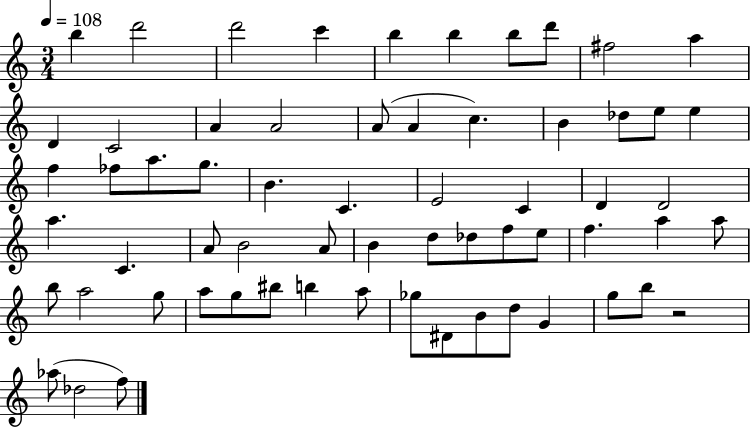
X:1
T:
M:3/4
L:1/8
Q:1/4=108
K:C
b2 d'4 | d'4 c'2 | b2 b2 b d' | ^f4 a2 |
D2 C4 | A2 A4 | (A A2 c3) | B2 _d e e2 |
f2 _f a3/2 g3/2 | B3 C3 | E4 C2 | D2 D4 |
a3 C3 | A B4 A | B2 d _d f e | f3 a2 a |
b a4 g | a g ^b =b2 a | _g ^D B =d =G2 | g b z4 |
(_a _d4 f) |]